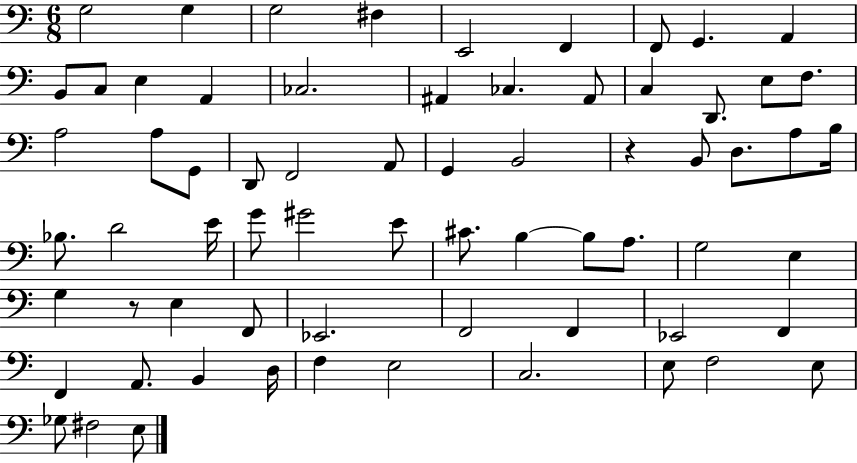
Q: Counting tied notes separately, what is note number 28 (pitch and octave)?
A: G2